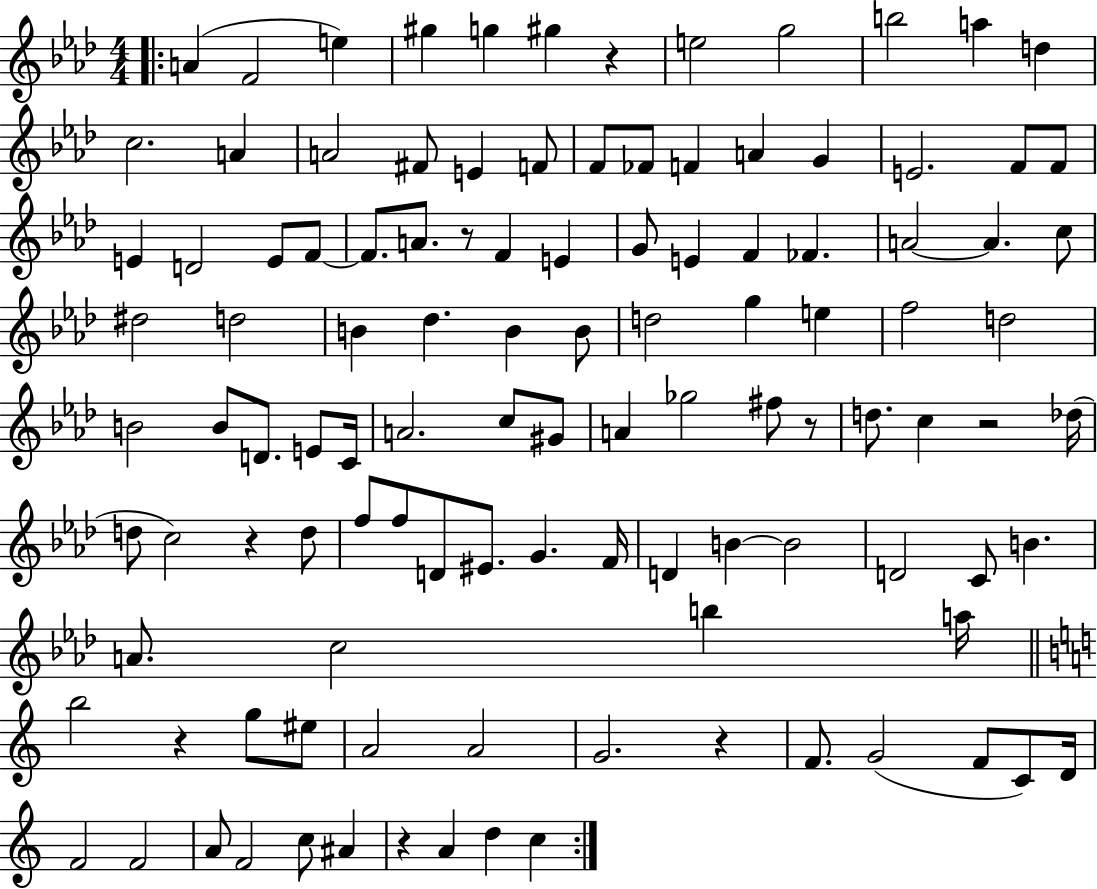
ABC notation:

X:1
T:
M:4/4
L:1/8
K:Ab
|: (=A2 F4 =e2) | ^g2 =g2 ^g2 z2 | =e4 g4 | =b4 =a2 =d2 |
c6 =A2 | =A4 ^F =E2 =F | F _F =F2 =A2 G2 | =E6 F F |
=E2 =D4 =E F- | F3/2 =A3/2 z F2 =E2 | G =E2 F2 _F3 | =A4- =A3 c |
^d4 =d4 | =B2 d3 =B2 =B | =d4 g2 =e2 | f4 =d4 |
=B4 =B =D3/2 =E C/2 | =A6 c ^G | =A2 _g4 ^f z | =d3/2 c2 z4 (_d/2 |
=d c4) z2 =d | f f =D ^E3/2 G3 F/2 | =D2 =B2- =B4 | =D4 C =B3 |
=A3/2 c4 =b2 =a/2 ||
K:Am
b4 z2 g ^e | A4 A4 | G6 z2 | F3/2 (G4 F C) D/2 |
F4 F4 | A F4 c ^A2 | z2 A2 d2 c2 :|